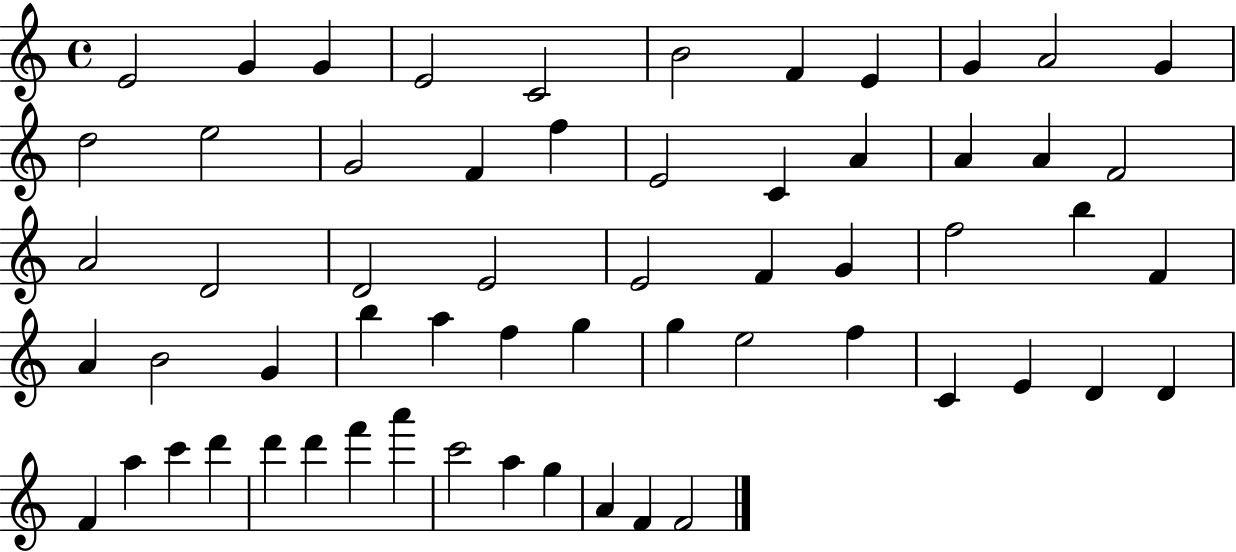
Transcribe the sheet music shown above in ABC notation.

X:1
T:
M:C
L:1/8
K:C
E4 G2 G2 | E4 C4 | B4 F2 E2 | G2 A4 G2 |
d4 e4 | G4 F2 f2 | E4 C2 A2 | A2 A2 F4 |
A4 D4 | D4 E4 | E4 F2 G2 | f4 b2 F2 |
A2 B4 G2 | b2 a2 f2 g2 | g2 e4 f2 | C2 E2 D2 D2 |
F2 a2 c'2 d'2 | d'2 d'2 f'2 a'2 | c'4 a2 g2 | A2 F2 F4 |]